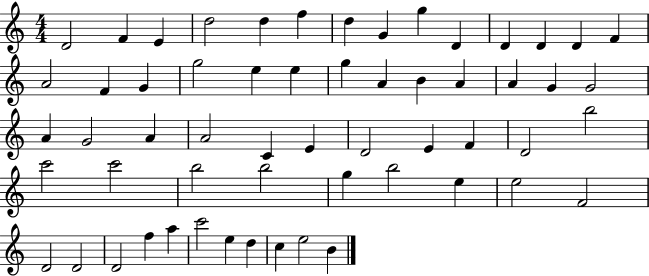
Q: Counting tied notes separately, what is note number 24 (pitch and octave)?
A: A4